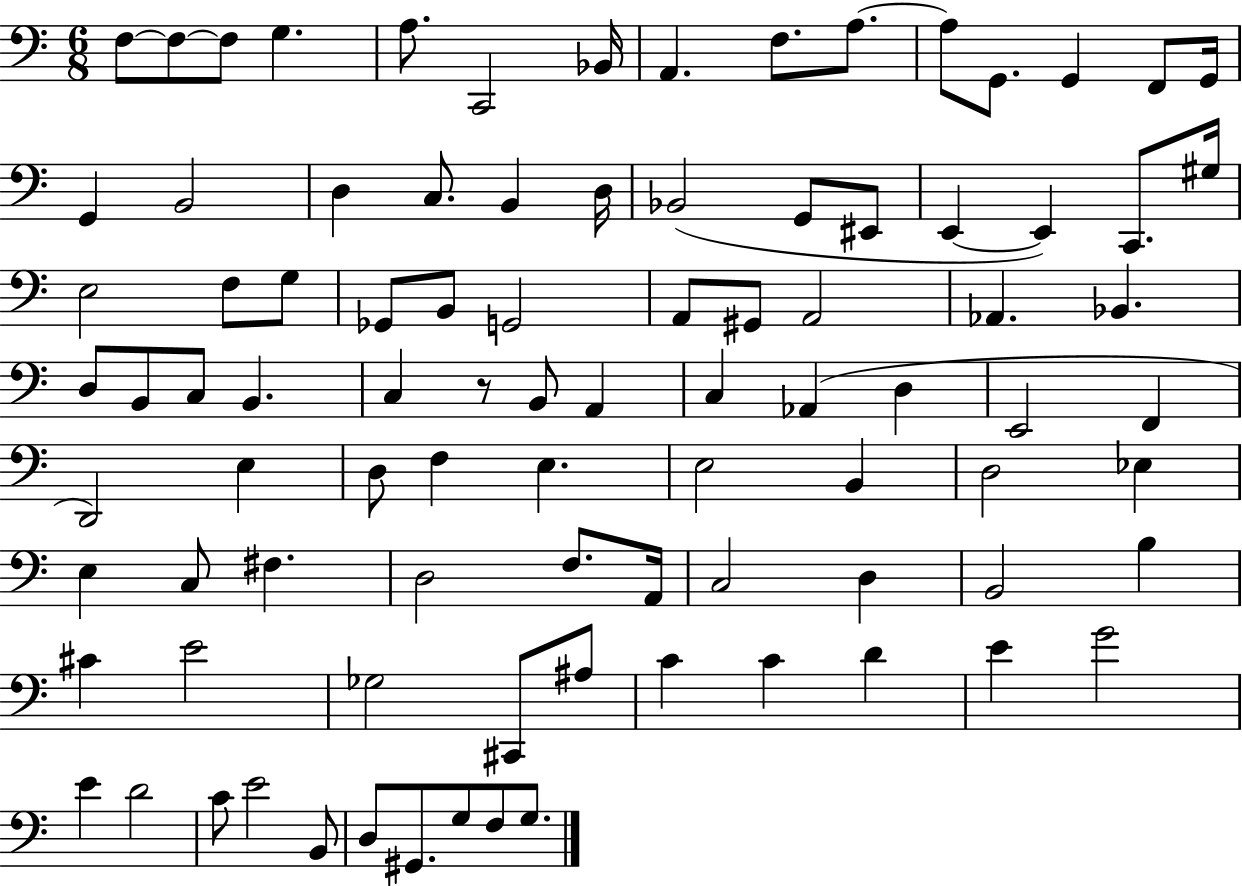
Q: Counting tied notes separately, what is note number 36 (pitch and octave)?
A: G#2